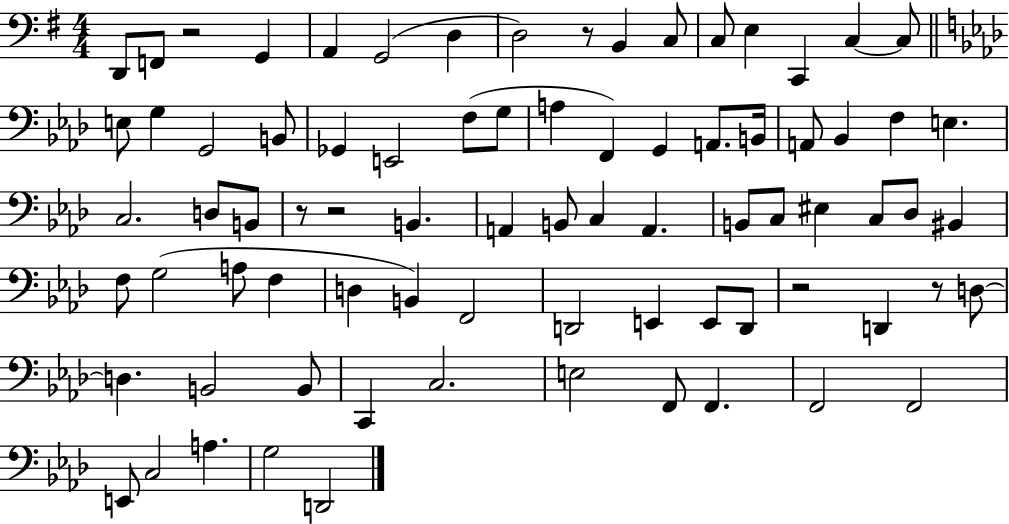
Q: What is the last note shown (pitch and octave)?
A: D2